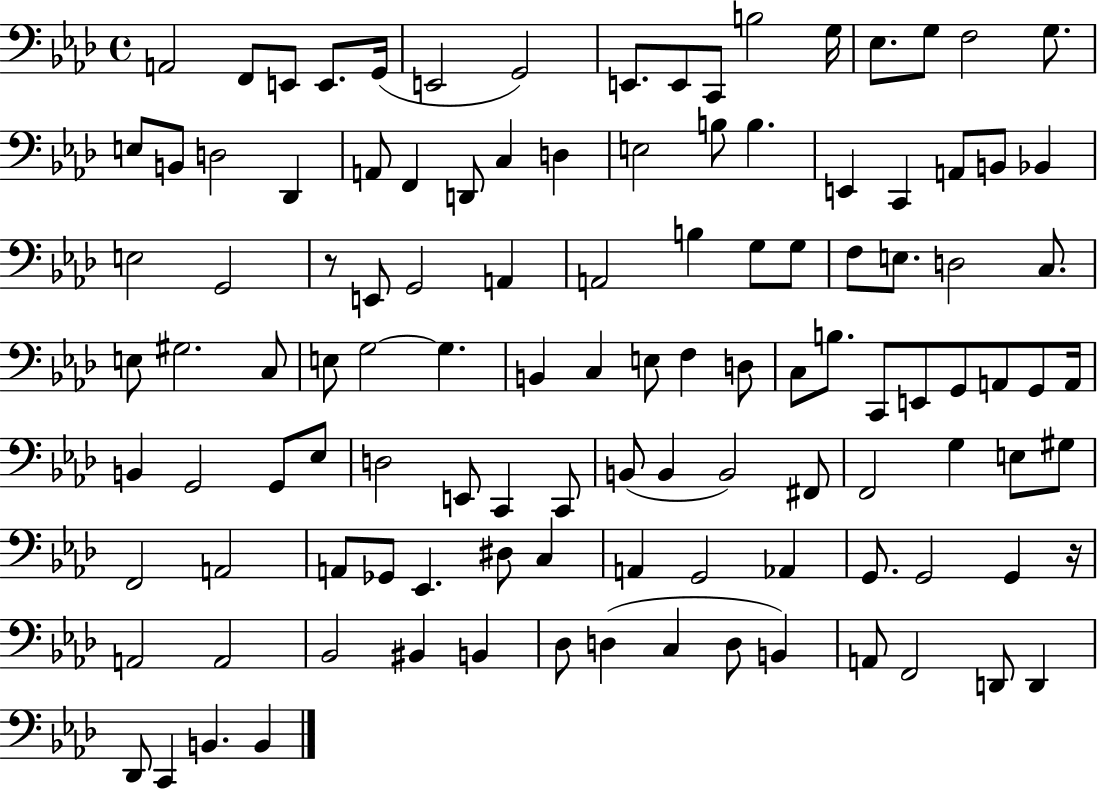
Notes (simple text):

A2/h F2/e E2/e E2/e. G2/s E2/h G2/h E2/e. E2/e C2/e B3/h G3/s Eb3/e. G3/e F3/h G3/e. E3/e B2/e D3/h Db2/q A2/e F2/q D2/e C3/q D3/q E3/h B3/e B3/q. E2/q C2/q A2/e B2/e Bb2/q E3/h G2/h R/e E2/e G2/h A2/q A2/h B3/q G3/e G3/e F3/e E3/e. D3/h C3/e. E3/e G#3/h. C3/e E3/e G3/h G3/q. B2/q C3/q E3/e F3/q D3/e C3/e B3/e. C2/e E2/e G2/e A2/e G2/e A2/s B2/q G2/h G2/e Eb3/e D3/h E2/e C2/q C2/e B2/e B2/q B2/h F#2/e F2/h G3/q E3/e G#3/e F2/h A2/h A2/e Gb2/e Eb2/q. D#3/e C3/q A2/q G2/h Ab2/q G2/e. G2/h G2/q R/s A2/h A2/h Bb2/h B#2/q B2/q Db3/e D3/q C3/q D3/e B2/q A2/e F2/h D2/e D2/q Db2/e C2/q B2/q. B2/q